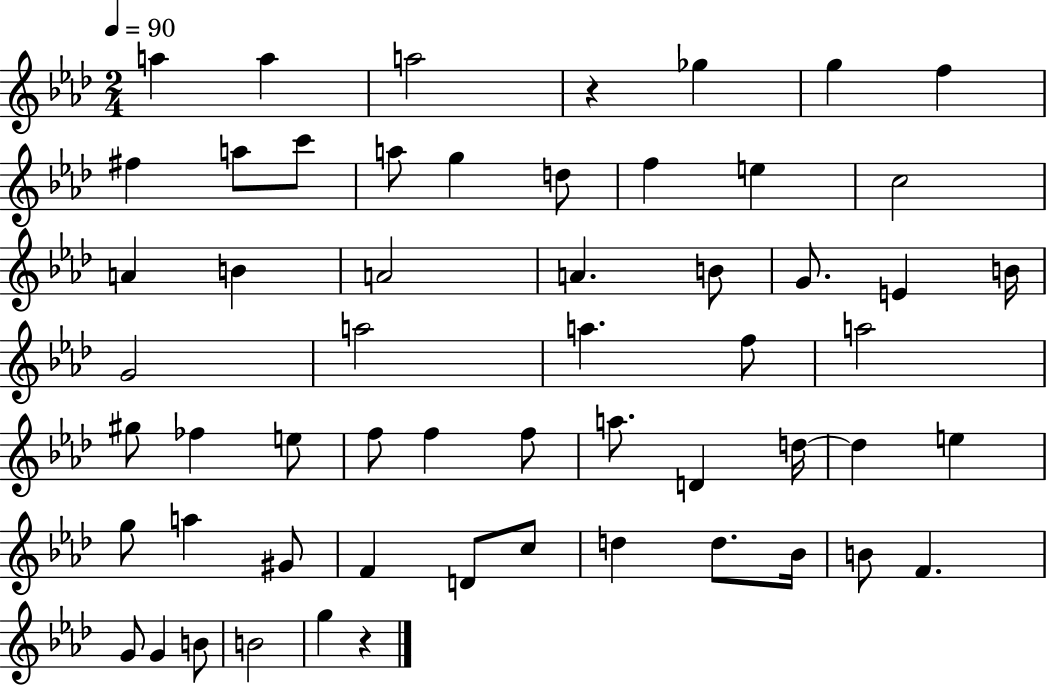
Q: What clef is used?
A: treble